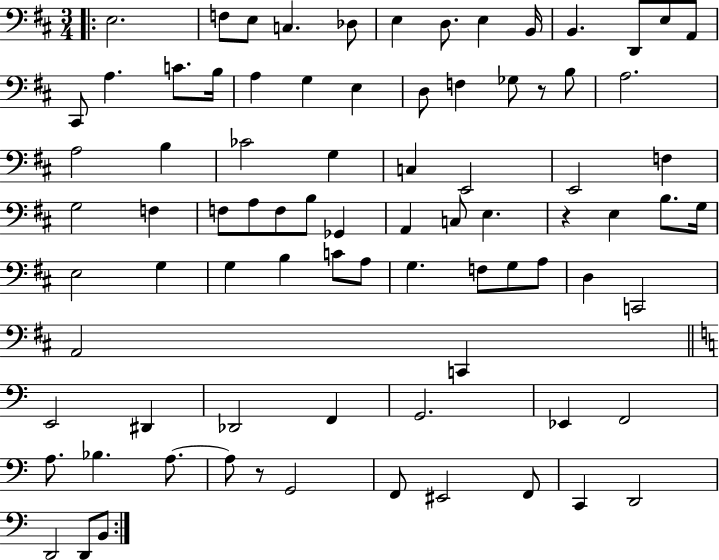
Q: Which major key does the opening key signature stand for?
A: D major